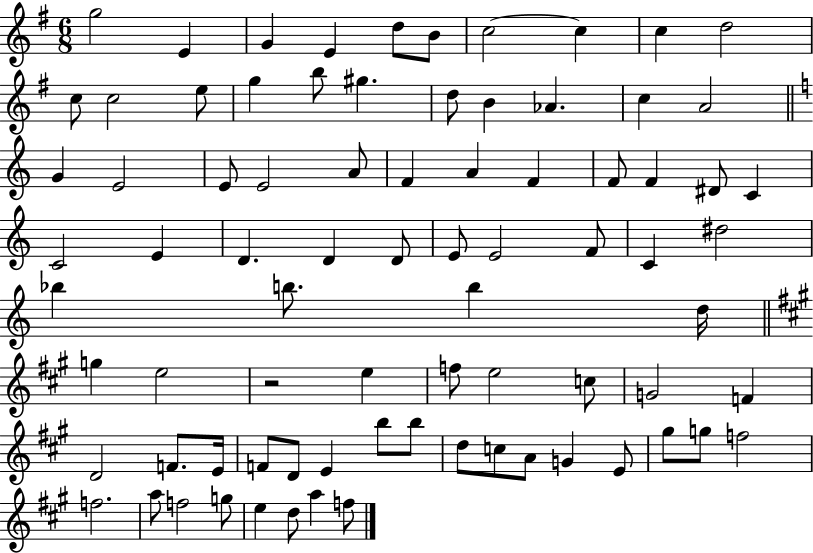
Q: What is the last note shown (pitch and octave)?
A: F5